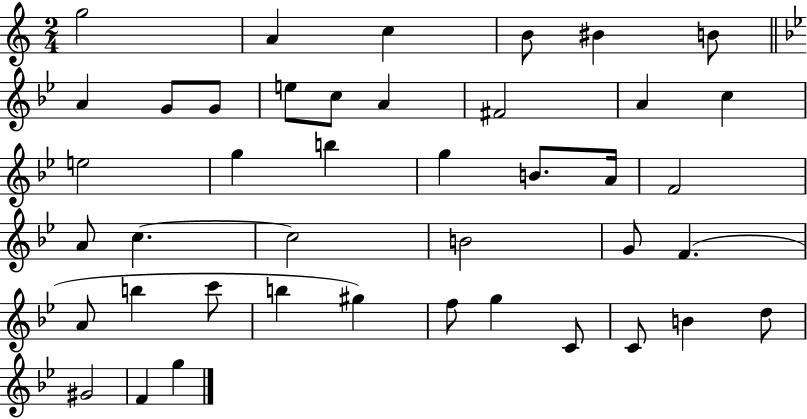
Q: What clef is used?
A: treble